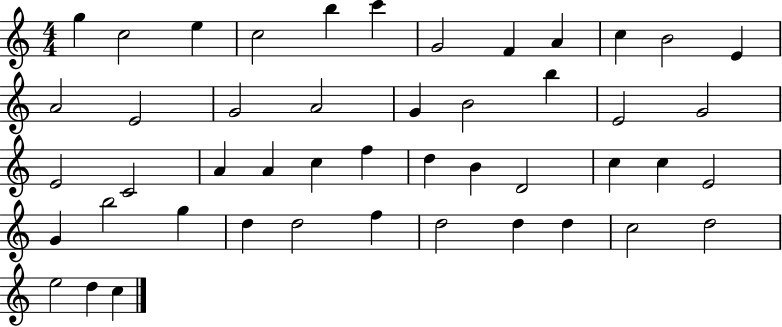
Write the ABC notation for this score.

X:1
T:
M:4/4
L:1/8
K:C
g2 c4 e2 | c4 b2 c'2 | G4 F2 A2 | c2 B4 E2 |
A4 E4 | G4 A4 | G2 B4 b2 | E4 G4 |
E4 C4 | A2 A2 c2 f2 | d2 B2 D4 | c2 c2 E4 |
G2 b4 g2 | d2 d4 f2 | d4 d2 d2 | c4 d4 |
e4 d2 c2 |]